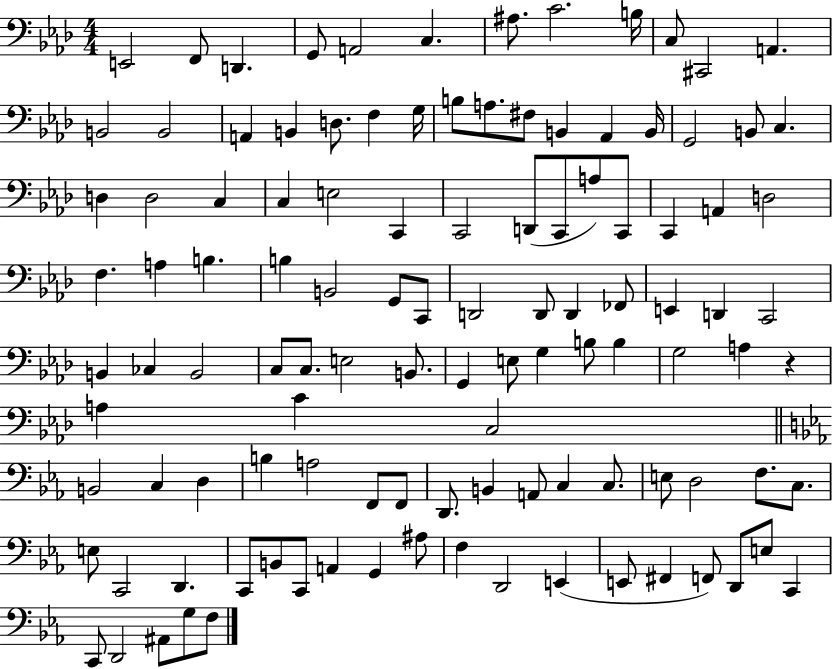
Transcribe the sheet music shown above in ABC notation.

X:1
T:
M:4/4
L:1/8
K:Ab clef=bass
=E,,4 F,, =D,,3 | G,, =A,,4 C,3 | ^A,3/2 C6 =B,/2 | C, ^C,,4 =A,,3 |
=B,,4 =B,,4 | =A,,2 =B,,2 =D,3/2 F,2 G,/2 | =B, =A,3/2 ^F, =B,,2 _A,,2 =B,,/2 | G,,4 =B,, C,3 |
=D,2 =D,4 C,2 | C,2 =E,4 C,,2 | C,,4 (=D,, C,, =A,) C,, | C,,2 =A,,2 =D,4 |
F,3 =A,2 =B,3 | =B,2 =B,,4 G,, C,, | =D,,4 =D,, =D,,2 _F,, | =E,,2 =D,,2 C,,4 |
=B,,2 _C,2 =B,,4 | C, C,3/2 =E,4 =B,,3/2 | G,,2 =E, G,2 =B, =B,2 | G,4 =A,2 z2 |
=A,2 C2 C,4 ||
K:Cm clef=bass
=B,,4 C,2 D,2 | =B,2 =A,4 F,, F,, | D,,3/2 =B,,2 =A,, C,2 C,3/2 | =E, D,4 F,3/2 C,3/2 |
=E, C,,4 D,,3 | C,, =B,, C,, =A,,2 G,,2 ^A, | F,2 D,,4 (=E,,2 | =E,, ^F,,2 =F,,) D,, =E, C,,2 |
C,, D,,4 ^A,, G, F, |]